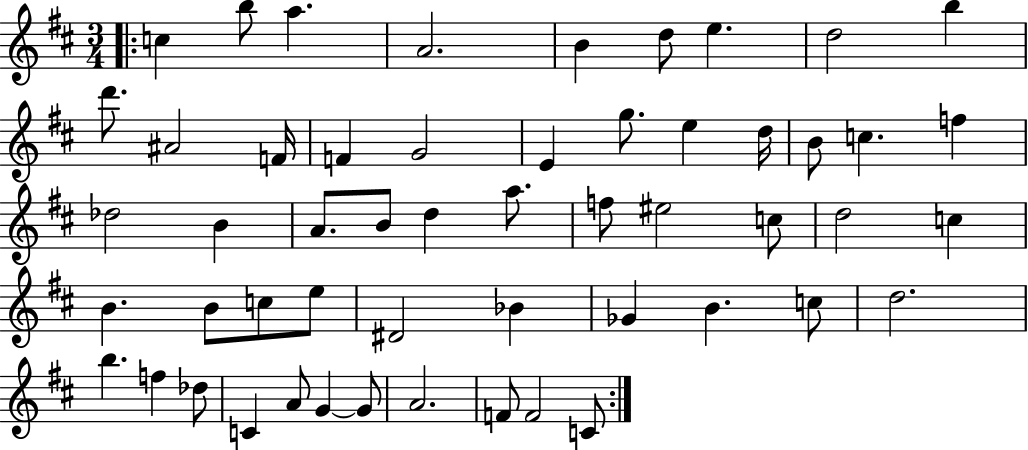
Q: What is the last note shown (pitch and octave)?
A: C4